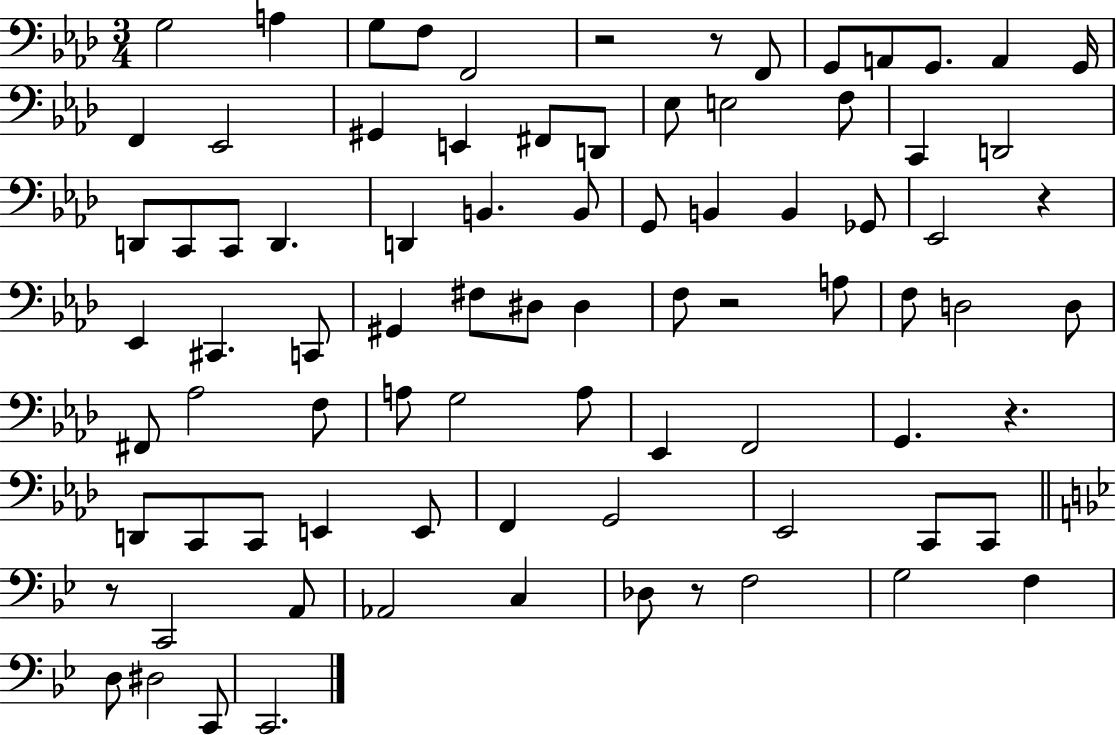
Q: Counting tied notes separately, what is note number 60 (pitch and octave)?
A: E2